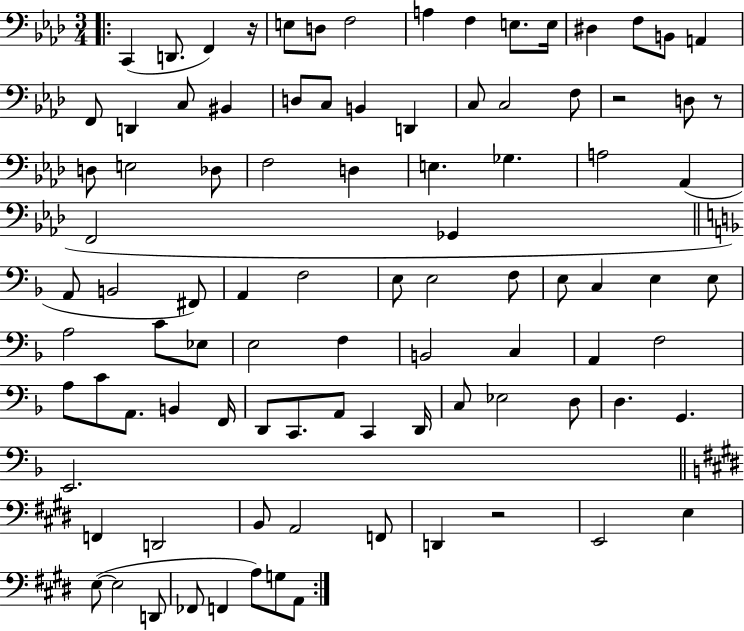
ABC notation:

X:1
T:
M:3/4
L:1/8
K:Ab clef=bass
|: (C,,2 =D,,3/2 F,,2) z/2 | =E, =D, F,4 | =A,2 F,2 =E,3/2 =E,/2 | ^D,2 F, =B,, =A,,2 |
F,, =D,,2 C, ^B,,2 | =D, C, =B,,2 =D,,2 | C, C,4 F, | z4 =D, z |
=D, =E,4 _D, | F,4 =D,2 | =E,3 _G,3 | =A,4 (_A,,2 |
F,,4 _G,,2 ||
K:F clef=bass
A,, =B,,4 ^F,,) | A,,2 F,4 | E, E,4 F, | E, C,2 E,2 E, |
A,4 C _E, | E,4 F,2 | =B,,4 C,2 | A,,2 F,4 |
A, C A,,3/2 =B,,2 F,,/2 | D,, C,,3/2 A,, C,,2 D,,/2 | C, _E,4 D, | D,3 G,,3 |
E,,6 ||
K:E clef=bass
=F,,2 =D,,4 | B,, A,,4 =F,, | =D,,2 z4 | E,,4 E,2 |
(E,- E,4 =D,, | _F,, =F,,2 A,) =G, A,, :|